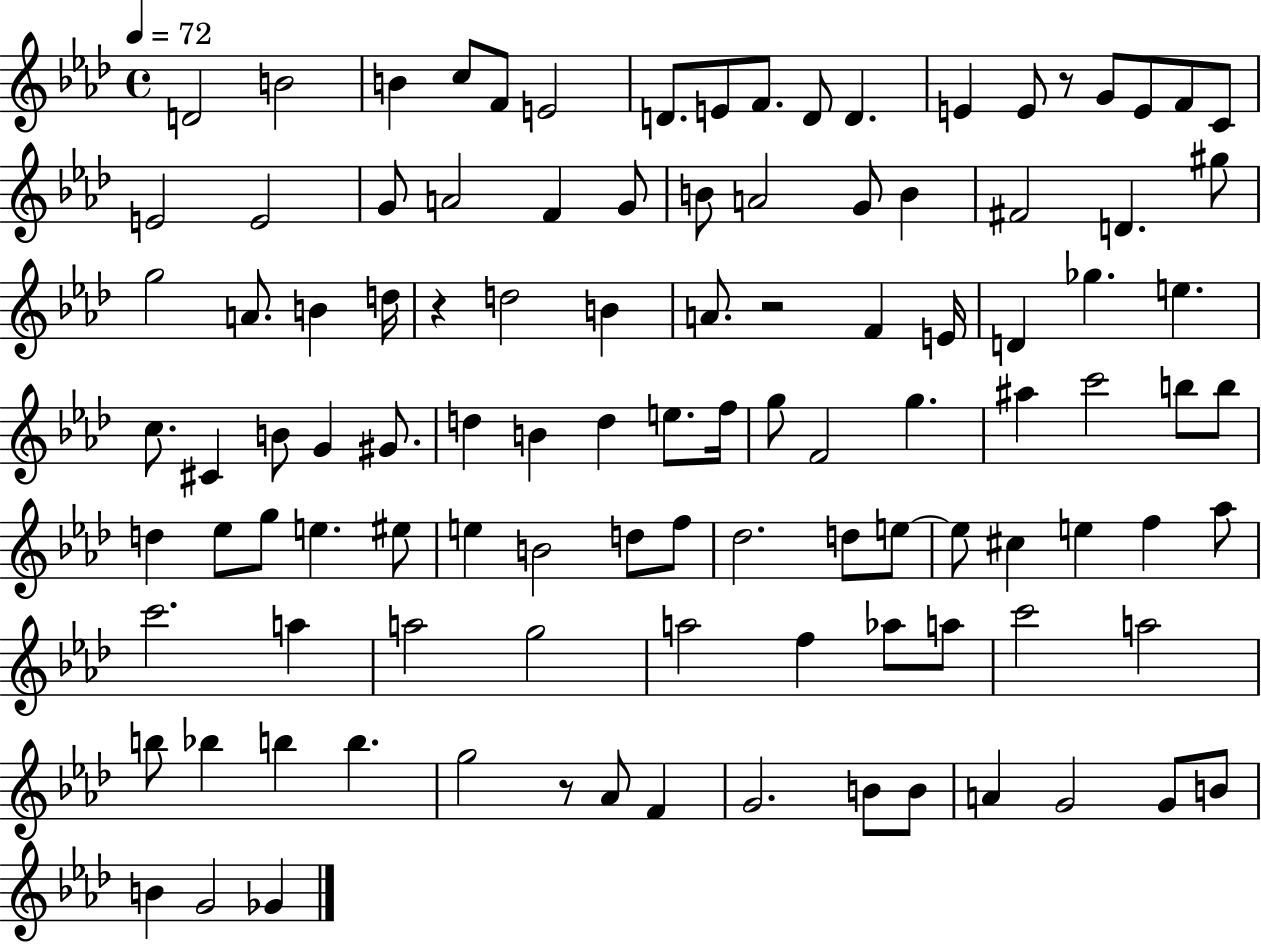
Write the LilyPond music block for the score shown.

{
  \clef treble
  \time 4/4
  \defaultTimeSignature
  \key aes \major
  \tempo 4 = 72
  d'2 b'2 | b'4 c''8 f'8 e'2 | d'8. e'8 f'8. d'8 d'4. | e'4 e'8 r8 g'8 e'8 f'8 c'8 | \break e'2 e'2 | g'8 a'2 f'4 g'8 | b'8 a'2 g'8 b'4 | fis'2 d'4. gis''8 | \break g''2 a'8. b'4 d''16 | r4 d''2 b'4 | a'8. r2 f'4 e'16 | d'4 ges''4. e''4. | \break c''8. cis'4 b'8 g'4 gis'8. | d''4 b'4 d''4 e''8. f''16 | g''8 f'2 g''4. | ais''4 c'''2 b''8 b''8 | \break d''4 ees''8 g''8 e''4. eis''8 | e''4 b'2 d''8 f''8 | des''2. d''8 e''8~ | e''8 cis''4 e''4 f''4 aes''8 | \break c'''2. a''4 | a''2 g''2 | a''2 f''4 aes''8 a''8 | c'''2 a''2 | \break b''8 bes''4 b''4 b''4. | g''2 r8 aes'8 f'4 | g'2. b'8 b'8 | a'4 g'2 g'8 b'8 | \break b'4 g'2 ges'4 | \bar "|."
}